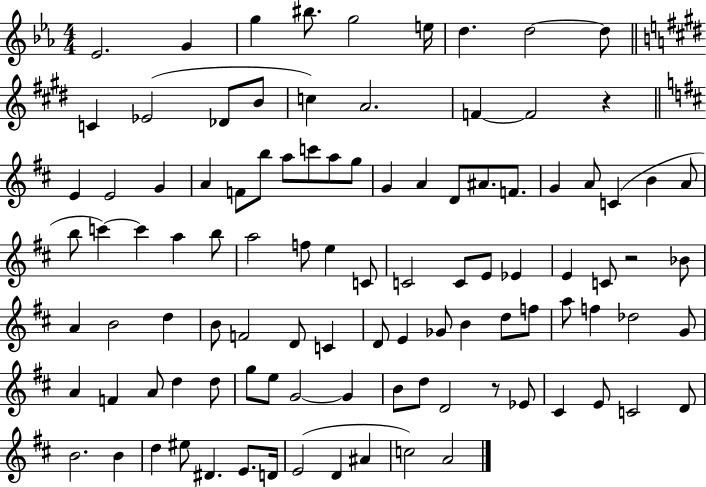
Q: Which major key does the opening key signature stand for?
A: Eb major